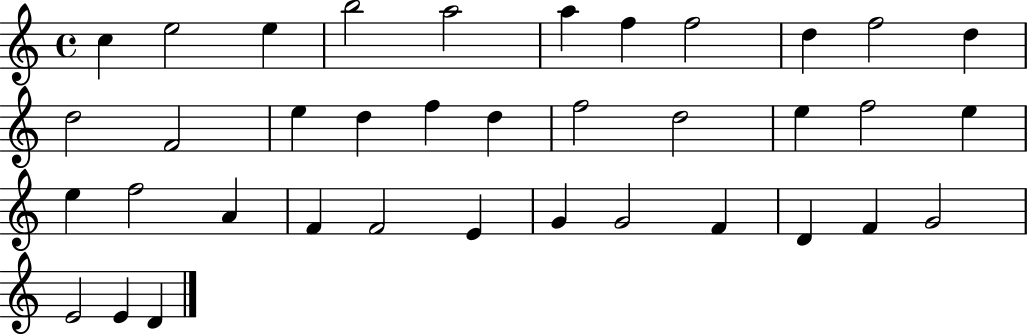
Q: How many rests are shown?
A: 0